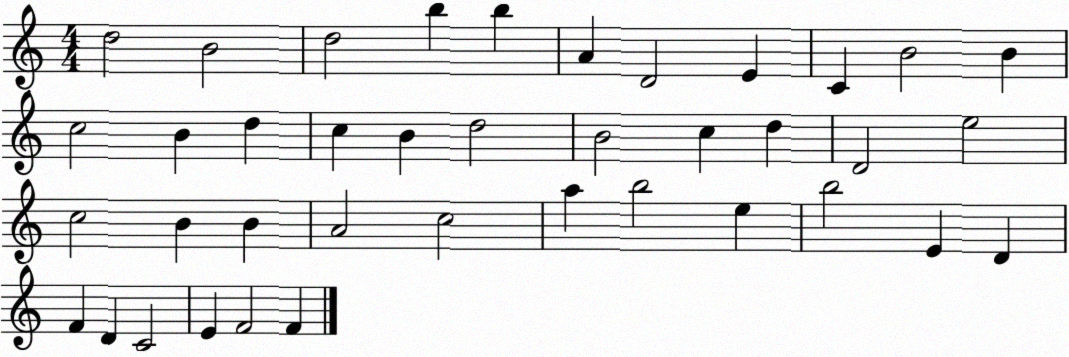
X:1
T:
M:4/4
L:1/8
K:C
d4 B4 | d4 b2 b2 | A2 D4 E2 | C2 B4 B2 |
c4 B2 d2 | c2 B2 d4 | B4 c2 d2 | D4 e4 |
c4 B2 B2 | A4 c4 | a2 b4 e2 | b4 E2 D2 |
F2 D2 C4 | E2 F4 F2 |]